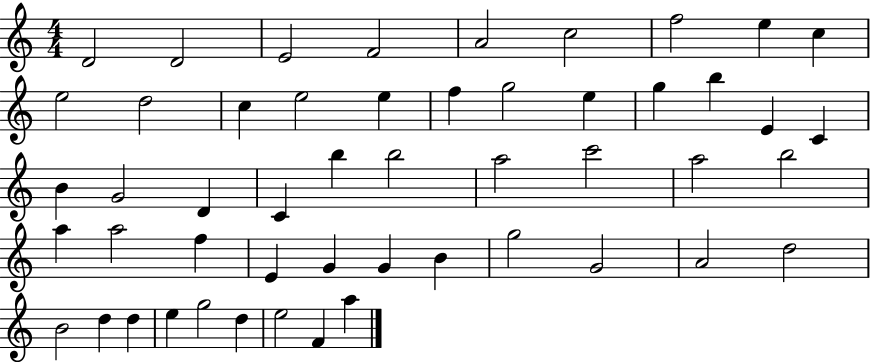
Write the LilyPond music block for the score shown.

{
  \clef treble
  \numericTimeSignature
  \time 4/4
  \key c \major
  d'2 d'2 | e'2 f'2 | a'2 c''2 | f''2 e''4 c''4 | \break e''2 d''2 | c''4 e''2 e''4 | f''4 g''2 e''4 | g''4 b''4 e'4 c'4 | \break b'4 g'2 d'4 | c'4 b''4 b''2 | a''2 c'''2 | a''2 b''2 | \break a''4 a''2 f''4 | e'4 g'4 g'4 b'4 | g''2 g'2 | a'2 d''2 | \break b'2 d''4 d''4 | e''4 g''2 d''4 | e''2 f'4 a''4 | \bar "|."
}